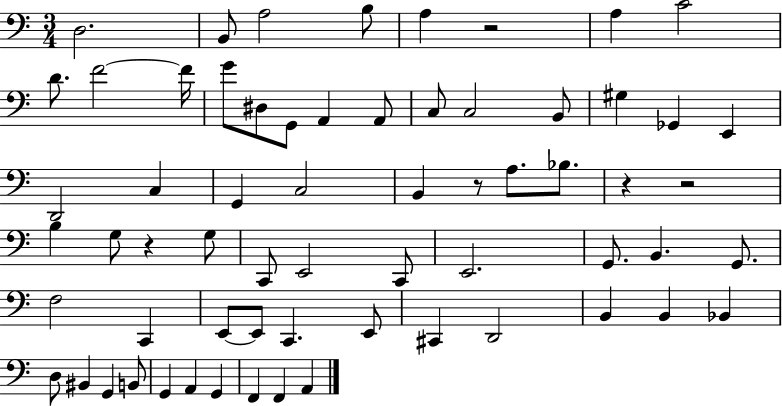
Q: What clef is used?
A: bass